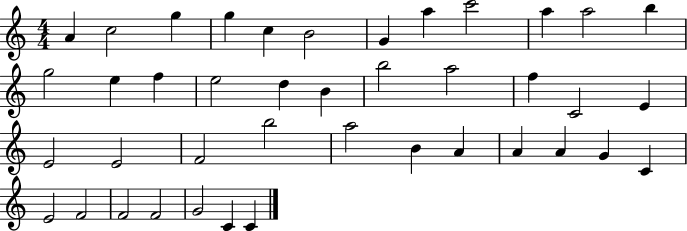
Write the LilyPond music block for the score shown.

{
  \clef treble
  \numericTimeSignature
  \time 4/4
  \key c \major
  a'4 c''2 g''4 | g''4 c''4 b'2 | g'4 a''4 c'''2 | a''4 a''2 b''4 | \break g''2 e''4 f''4 | e''2 d''4 b'4 | b''2 a''2 | f''4 c'2 e'4 | \break e'2 e'2 | f'2 b''2 | a''2 b'4 a'4 | a'4 a'4 g'4 c'4 | \break e'2 f'2 | f'2 f'2 | g'2 c'4 c'4 | \bar "|."
}